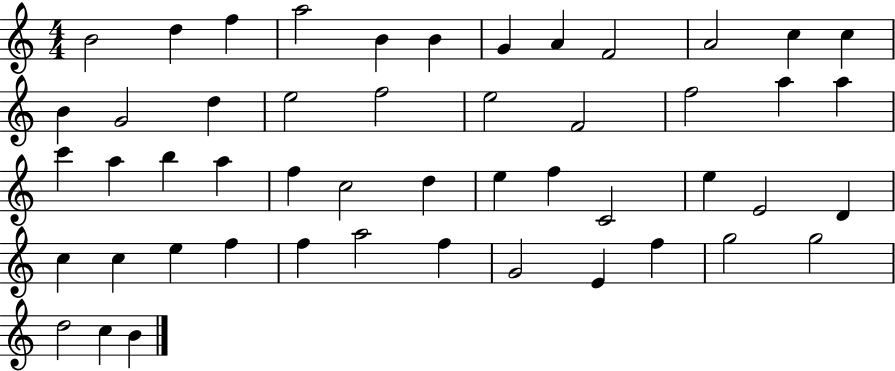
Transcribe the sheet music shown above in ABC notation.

X:1
T:
M:4/4
L:1/8
K:C
B4 d2 f2 | a4 B2 B2 | G2 A2 F4 | A4 c2 c2 |
B2 G4 d2 | e4 f4 | e4 F4 | f4 a2 a2 |
c'2 a2 b2 a2 | f2 c4 d2 | e2 f2 C4 | e2 E4 D2 |
c2 c2 e2 f2 | f2 a4 f2 | G4 E2 f2 | g4 g4 |
d4 c2 B2 |]